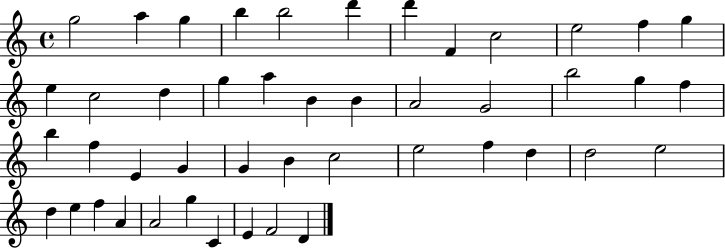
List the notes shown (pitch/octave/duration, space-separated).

G5/h A5/q G5/q B5/q B5/h D6/q D6/q F4/q C5/h E5/h F5/q G5/q E5/q C5/h D5/q G5/q A5/q B4/q B4/q A4/h G4/h B5/h G5/q F5/q B5/q F5/q E4/q G4/q G4/q B4/q C5/h E5/h F5/q D5/q D5/h E5/h D5/q E5/q F5/q A4/q A4/h G5/q C4/q E4/q F4/h D4/q